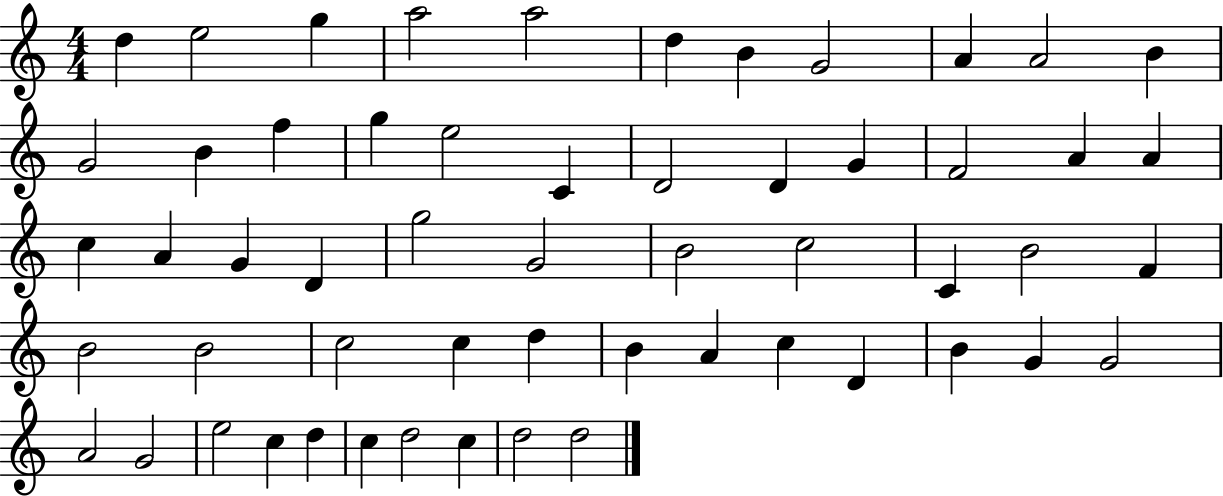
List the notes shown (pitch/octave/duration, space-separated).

D5/q E5/h G5/q A5/h A5/h D5/q B4/q G4/h A4/q A4/h B4/q G4/h B4/q F5/q G5/q E5/h C4/q D4/h D4/q G4/q F4/h A4/q A4/q C5/q A4/q G4/q D4/q G5/h G4/h B4/h C5/h C4/q B4/h F4/q B4/h B4/h C5/h C5/q D5/q B4/q A4/q C5/q D4/q B4/q G4/q G4/h A4/h G4/h E5/h C5/q D5/q C5/q D5/h C5/q D5/h D5/h